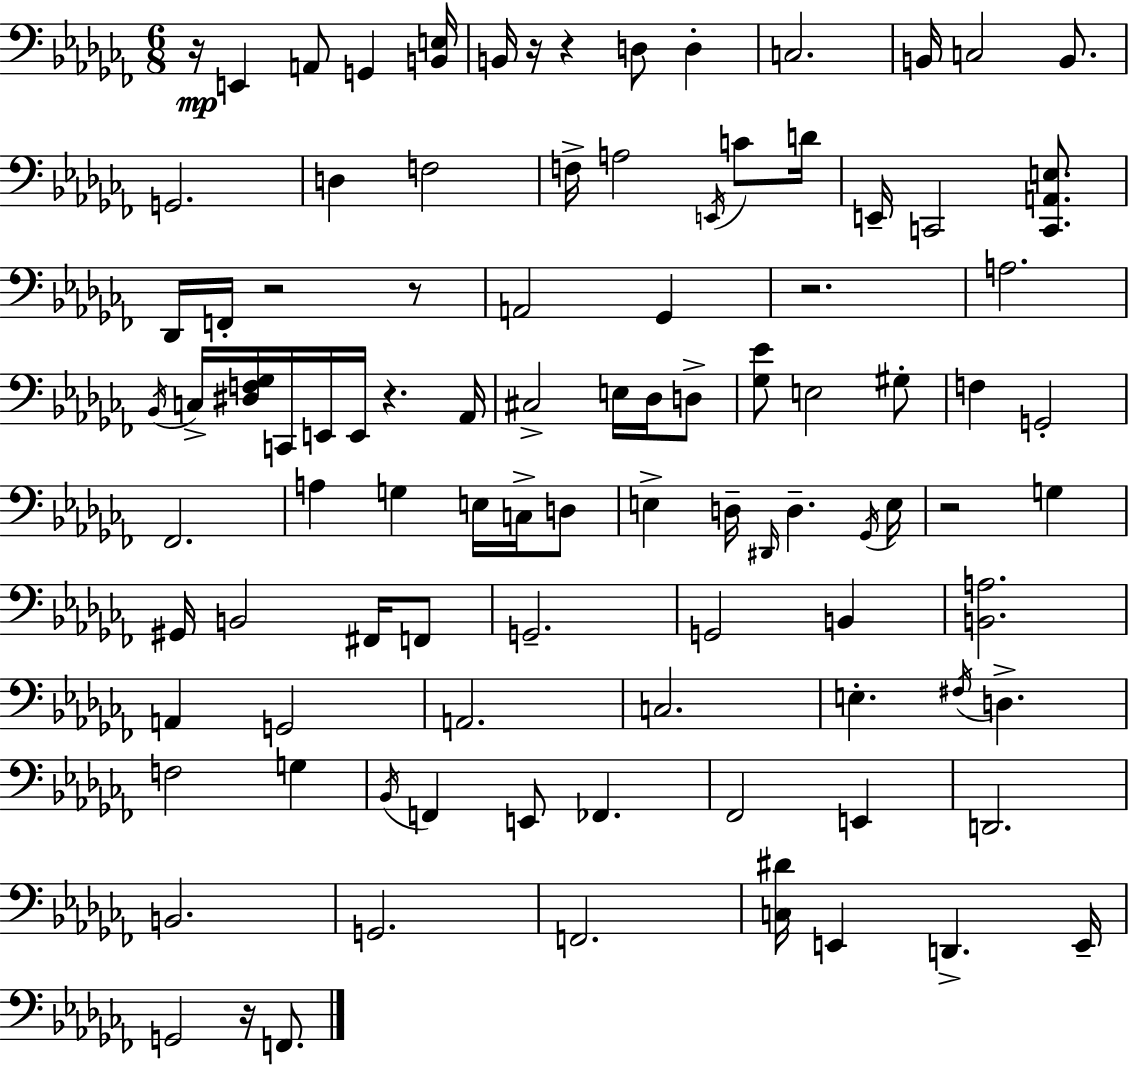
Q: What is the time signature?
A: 6/8